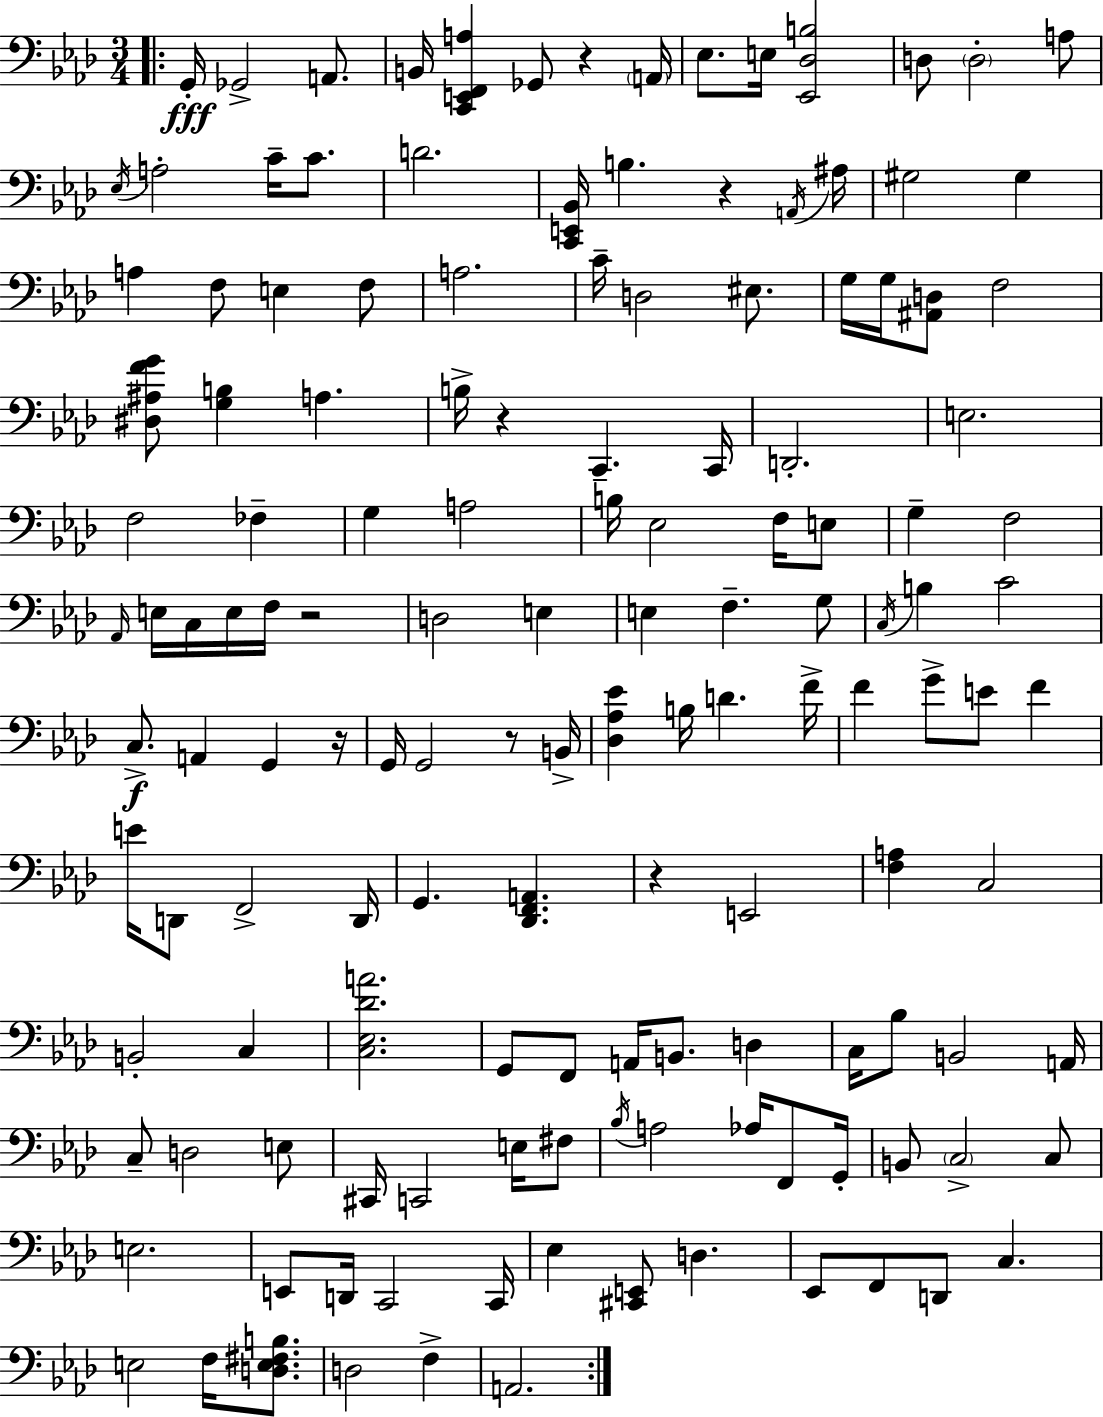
{
  \clef bass
  \numericTimeSignature
  \time 3/4
  \key aes \major
  \repeat volta 2 { \bar ".|:" g,16-.\fff ges,2-> a,8. | b,16 <c, e, f, a>4 ges,8 r4 \parenthesize a,16 | ees8. e16 <ees, des b>2 | d8 \parenthesize d2-. a8 | \break \acciaccatura { ees16 } a2-. c'16-- c'8. | d'2. | <c, e, bes,>16 b4. r4 \acciaccatura { a,16 } ais16 | gis2 gis4 | \break a4 f8 e4 f8 | a2. | c'16-- d2 eis8. | g16 g16 <ais, d>8 f2 | \break <dis ais f' g'>8 <g b>4 a4. | b16-> r4 c,4.-- c,16 | d,2.-. | e2. | \break f2 fes4-- | g4 a2 | b16 ees2 f16 e8 | g4-- f2 | \break \grace { aes,16 } e16 c16 e16 f16 r2 | d2 e4 | e4 f4.-- g8 | \acciaccatura { c16 } b4 c'2 | \break c8.->\f a,4 g,4 r16 | g,16 g,2 r8 b,16-> | <des aes ees'>4 b16 d'4. f'16-> | f'4 g'8-> e'8 f'4 | \break e'16 d,8 f,2-> d,16 | g,4. <des, f, a,>4. | r4 e,2 | <f a>4 c2 | \break b,2-. c4 | <c ees des' a'>2. | g,8 f,8 a,16 b,8. d4 | c16 bes8 b,2 a,16 | \break c8-- d2 e8 | cis,16 c,2 e16 fis8 | \acciaccatura { bes16 } a2 aes16 f,8 g,16-. | b,8 \parenthesize c2-> c8 | \break e2. | e,8 d,16 c,2 c,16 | ees4 <cis, e,>8 d4. | ees,8 f,8 d,8 c4. | \break e2 f16 <d e fis b>8. | d2 f4-> | a,2. | }
}